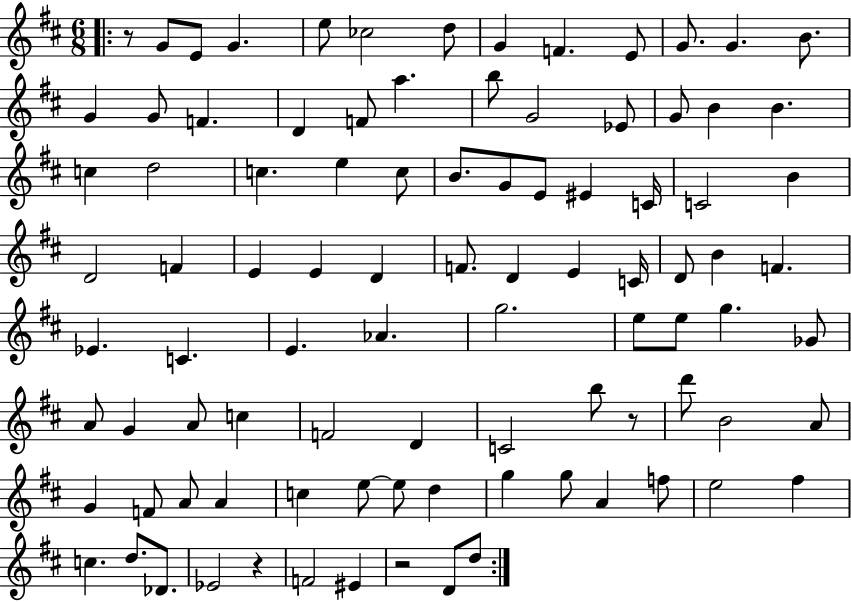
R/e G4/e E4/e G4/q. E5/e Cb5/h D5/e G4/q F4/q. E4/e G4/e. G4/q. B4/e. G4/q G4/e F4/q. D4/q F4/e A5/q. B5/e G4/h Eb4/e G4/e B4/q B4/q. C5/q D5/h C5/q. E5/q C5/e B4/e. G4/e E4/e E#4/q C4/s C4/h B4/q D4/h F4/q E4/q E4/q D4/q F4/e. D4/q E4/q C4/s D4/e B4/q F4/q. Eb4/q. C4/q. E4/q. Ab4/q. G5/h. E5/e E5/e G5/q. Gb4/e A4/e G4/q A4/e C5/q F4/h D4/q C4/h B5/e R/e D6/e B4/h A4/e G4/q F4/e A4/e A4/q C5/q E5/e E5/e D5/q G5/q G5/e A4/q F5/e E5/h F#5/q C5/q. D5/e. Db4/e. Eb4/h R/q F4/h E#4/q R/h D4/e D5/e